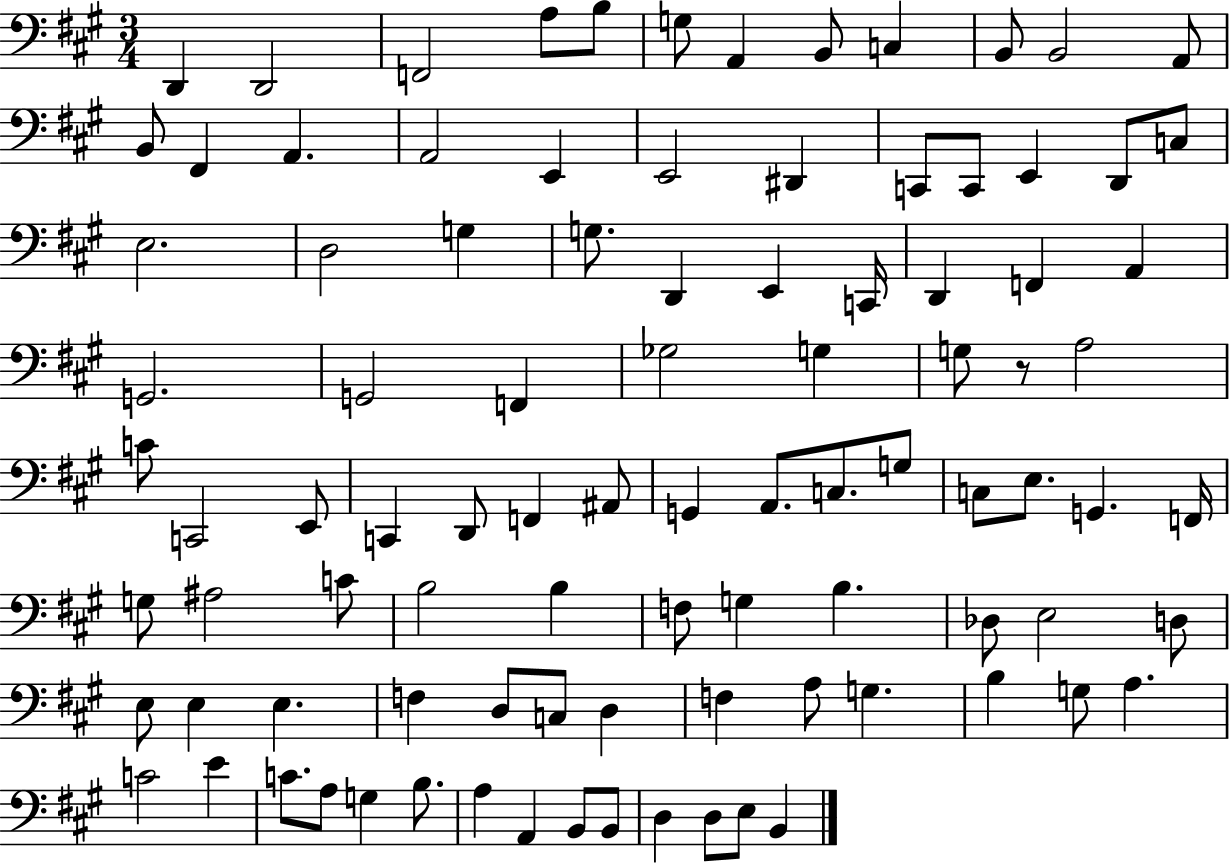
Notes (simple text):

D2/q D2/h F2/h A3/e B3/e G3/e A2/q B2/e C3/q B2/e B2/h A2/e B2/e F#2/q A2/q. A2/h E2/q E2/h D#2/q C2/e C2/e E2/q D2/e C3/e E3/h. D3/h G3/q G3/e. D2/q E2/q C2/s D2/q F2/q A2/q G2/h. G2/h F2/q Gb3/h G3/q G3/e R/e A3/h C4/e C2/h E2/e C2/q D2/e F2/q A#2/e G2/q A2/e. C3/e. G3/e C3/e E3/e. G2/q. F2/s G3/e A#3/h C4/e B3/h B3/q F3/e G3/q B3/q. Db3/e E3/h D3/e E3/e E3/q E3/q. F3/q D3/e C3/e D3/q F3/q A3/e G3/q. B3/q G3/e A3/q. C4/h E4/q C4/e. A3/e G3/q B3/e. A3/q A2/q B2/e B2/e D3/q D3/e E3/e B2/q